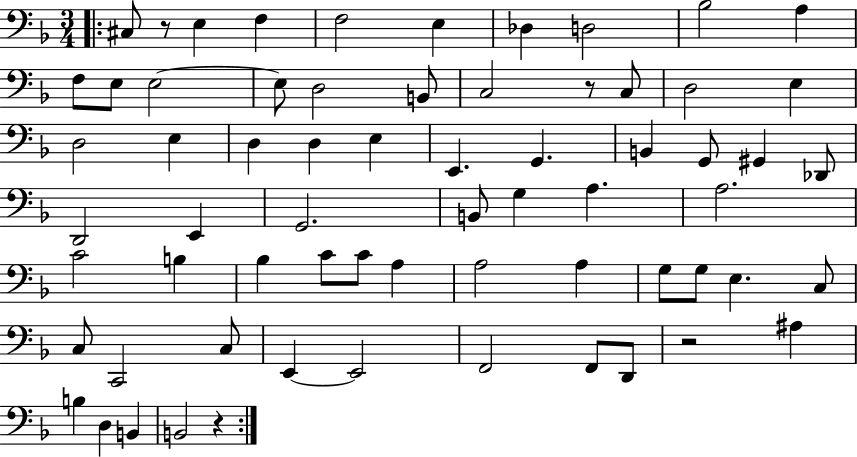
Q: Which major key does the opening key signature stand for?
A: F major